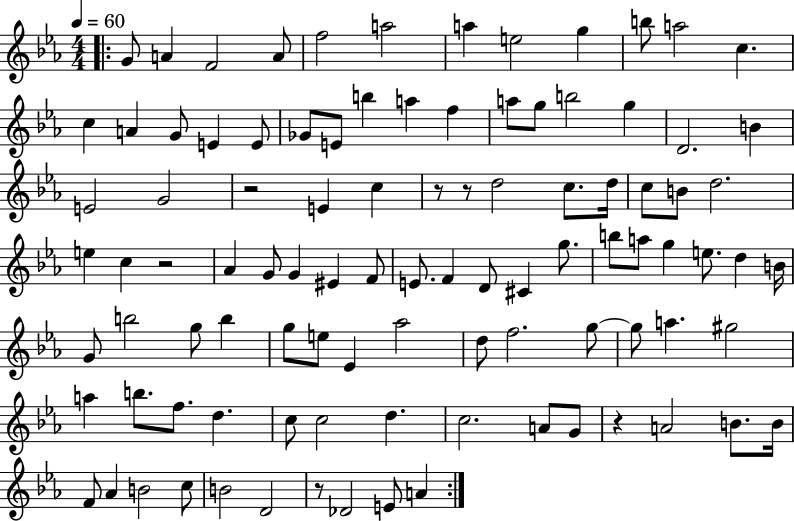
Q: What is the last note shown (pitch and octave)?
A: A4